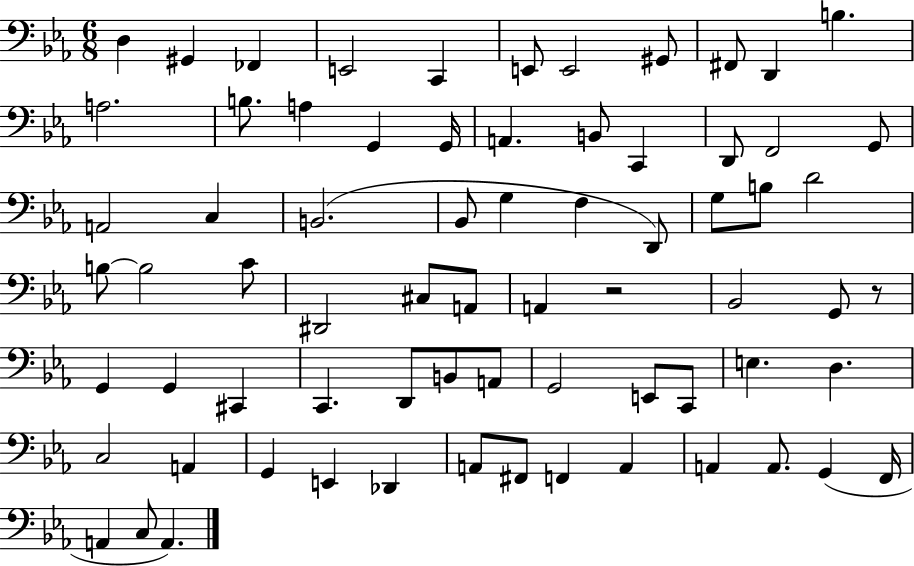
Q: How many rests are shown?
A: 2